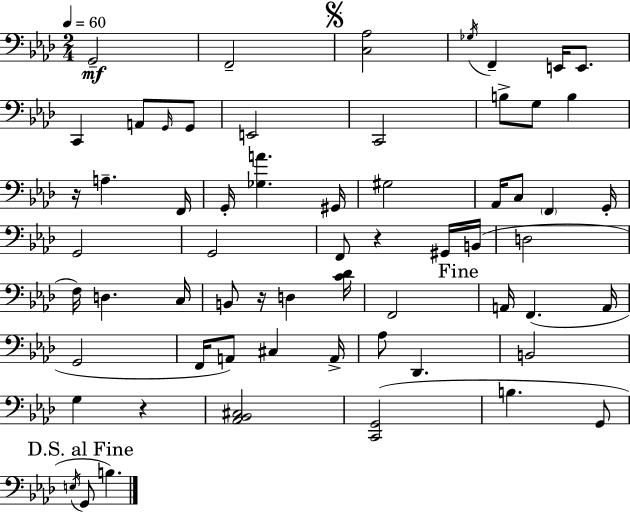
{
  \clef bass
  \numericTimeSignature
  \time 2/4
  \key aes \major
  \tempo 4 = 60
  g,2--\mf | f,2-- | \mark \markup { \musicglyph "scripts.segno" } <c aes>2 | \acciaccatura { ges16 } f,4-- e,16 e,8. | \break c,4 a,8 \grace { g,16 } g,8 | e,2 | c,2 | b8-> g8 b4 | \break r16 a4.-- f,16 | g,16-. <ges a'>4. gis,16 | gis2 | aes,16 c8 \parenthesize f,4 g,16-. | \break g,2 | g,2 | f,8 r4 gis,16 b,16( | d2 | \break f16) d4. c16 | b,8 r16 d4 <c' des'>16 | f,2 | \once \override Score.RehearsalMark.break-visibility = #begin-of-line-invisible \once \override Score.RehearsalMark.self-alignment-X = #RIGHT \mark "Fine" a,16 f,4.( a,16 | \break g,2 | f,16 a,8) cis4 a,16-> | aes8 des,4. | b,2 | \break g4 r4 | <aes, bes, cis>2 | <c, g,>2( | b4. g,8 | \break \acciaccatura { e16 } g,8 b4.) | \once \override Score.RehearsalMark.break-visibility = #begin-of-line-invisible \once \override Score.RehearsalMark.self-alignment-X = #RIGHT \mark "D.S. al Fine" \bar "|."
}